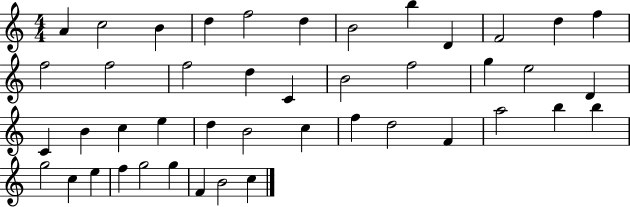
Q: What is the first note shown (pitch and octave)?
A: A4